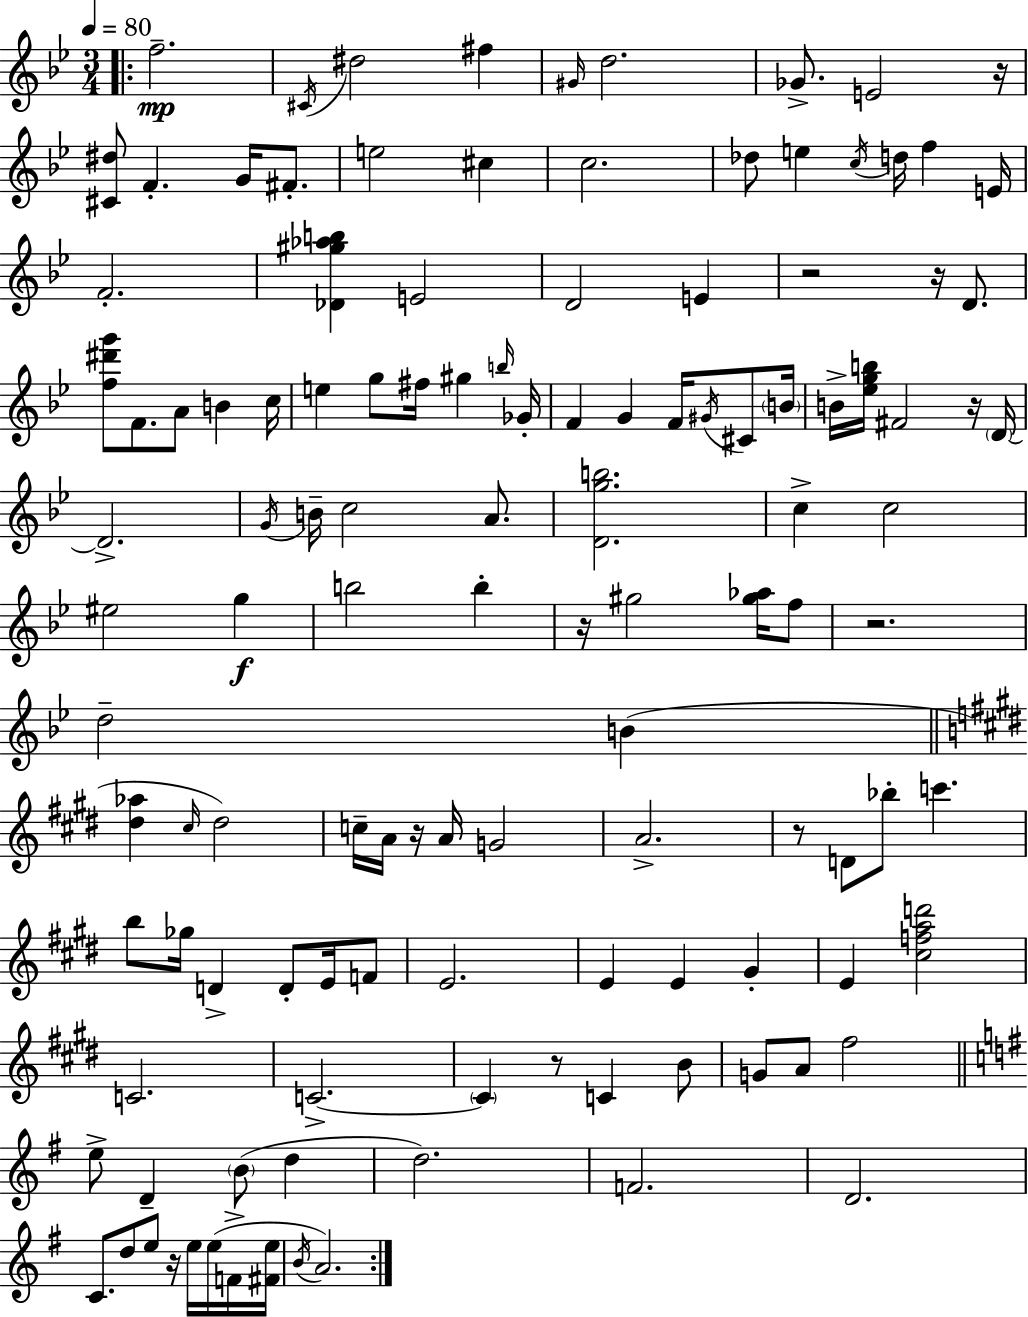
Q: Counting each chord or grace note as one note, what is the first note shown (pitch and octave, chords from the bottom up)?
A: F5